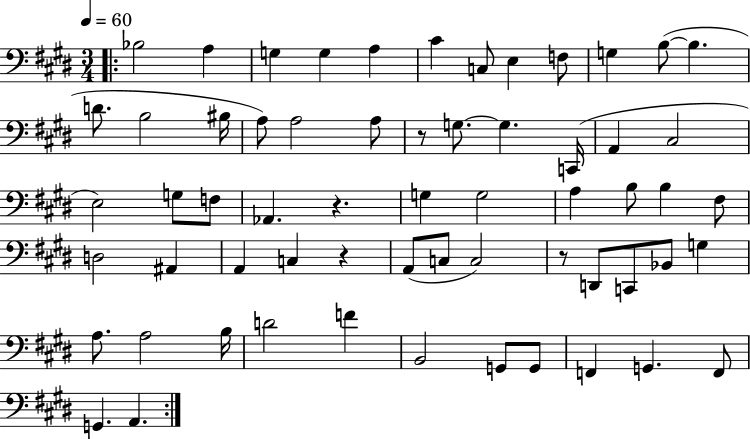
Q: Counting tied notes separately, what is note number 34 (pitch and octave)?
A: D3